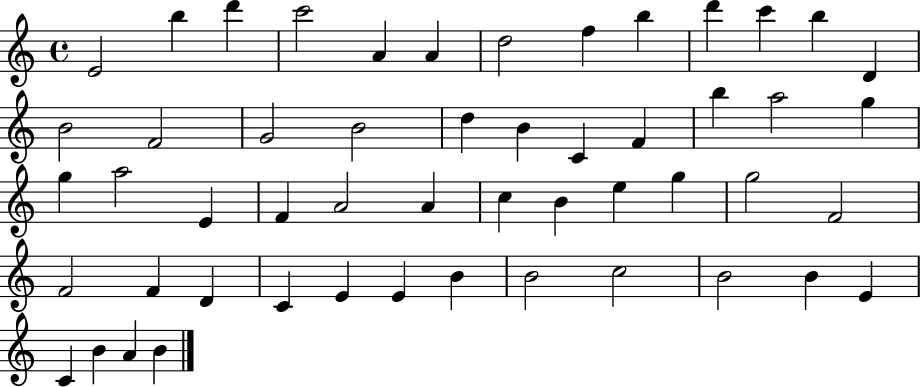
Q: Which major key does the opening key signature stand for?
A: C major